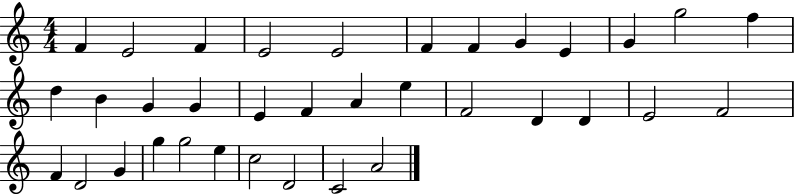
F4/q E4/h F4/q E4/h E4/h F4/q F4/q G4/q E4/q G4/q G5/h F5/q D5/q B4/q G4/q G4/q E4/q F4/q A4/q E5/q F4/h D4/q D4/q E4/h F4/h F4/q D4/h G4/q G5/q G5/h E5/q C5/h D4/h C4/h A4/h